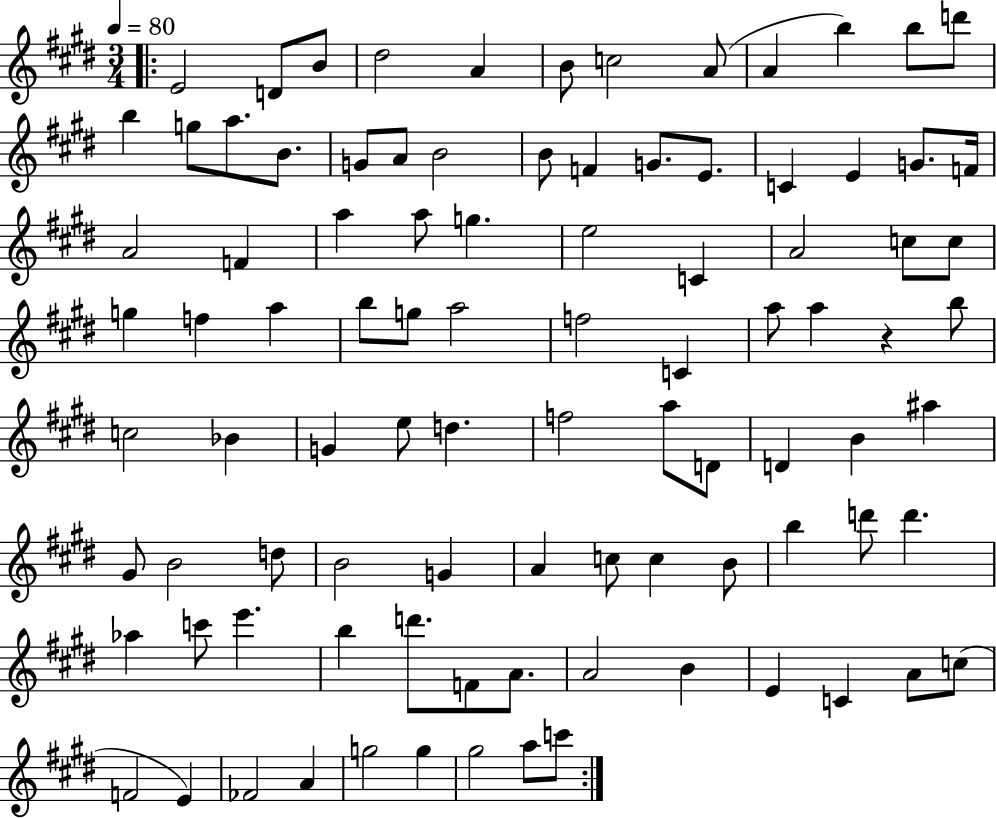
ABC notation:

X:1
T:
M:3/4
L:1/8
Q:1/4=80
K:E
|: E4 =D B | d4 A2 | B =c4 (A | A2 b2) b =d' |
b2 =g a3/2 B3/2 | =G A B4 | B =F2 =G3/2 E3/2 | =C2 E2 =G3/2 =F/2 |
A4 =F2 | a2 a =g3 | e4 =C2 | A4 =c =c |
=g2 =f2 a2 | b =g a4 | =f4 =C2 | a a2 z2 b |
=c4 _B2 | =G2 e =d3 | =f4 a =D | =D2 B2 ^a2 |
G B4 =d | B4 =G2 | A2 =c =c2 B | b2 =d' =d'3 |
_a2 =c' e'3 | b2 =d'3/2 =F A3/2 | A4 B2 | E2 =C2 A (=c |
=F4 E2) | _F4 A2 | =g4 =g2 | g4 a =c' :|